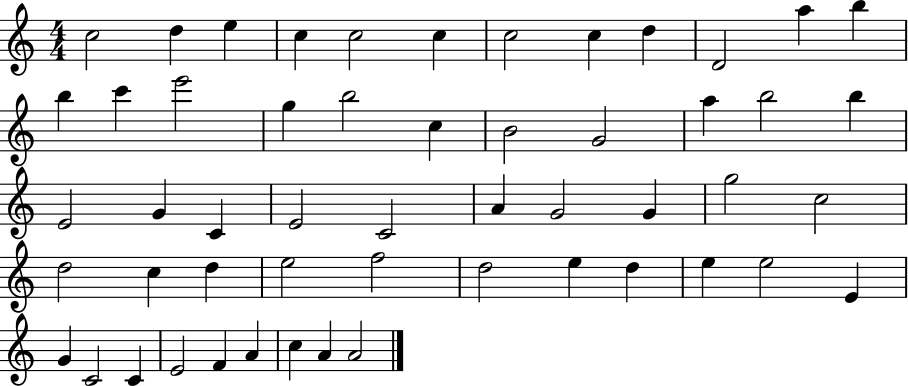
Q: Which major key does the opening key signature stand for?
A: C major